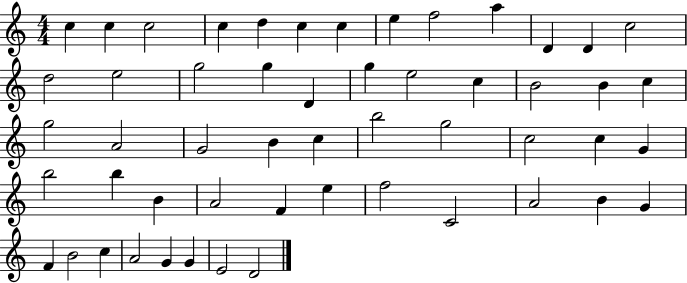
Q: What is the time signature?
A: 4/4